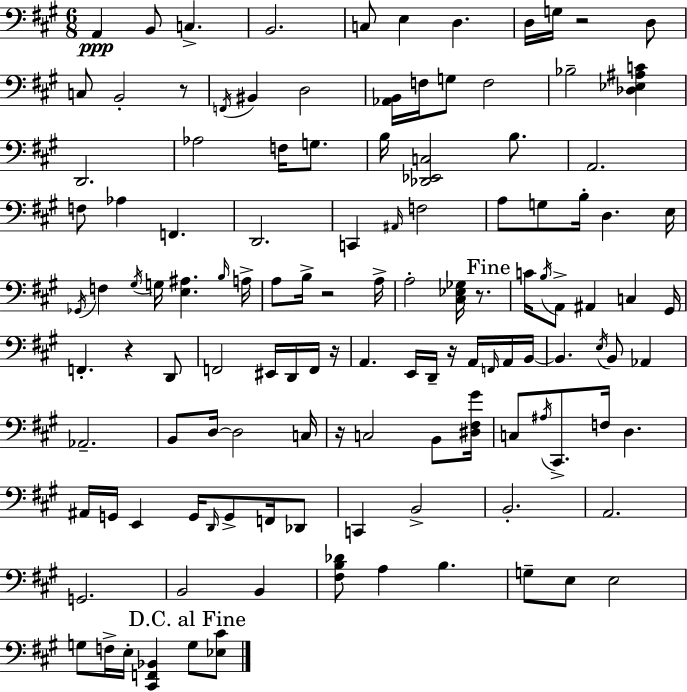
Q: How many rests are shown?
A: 8